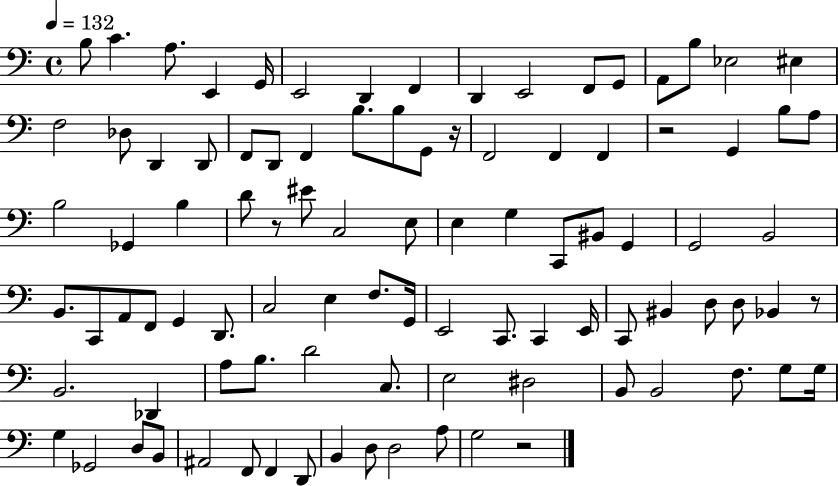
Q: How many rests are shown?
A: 5